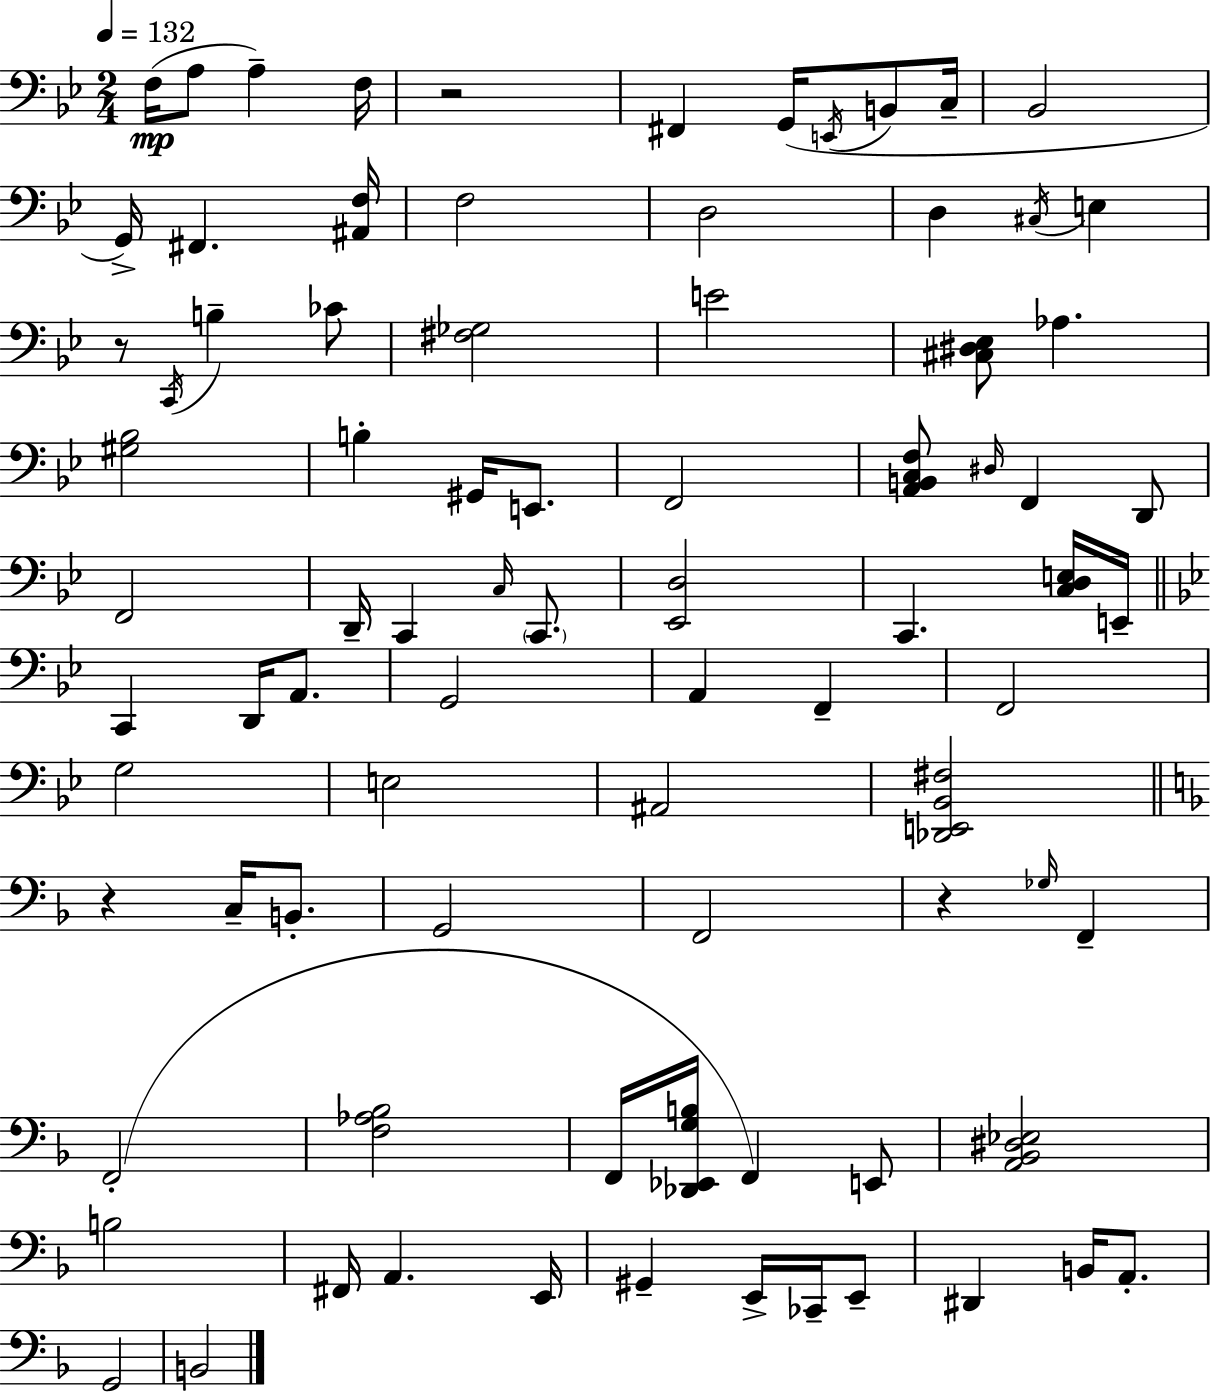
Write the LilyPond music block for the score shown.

{
  \clef bass
  \numericTimeSignature
  \time 2/4
  \key bes \major
  \tempo 4 = 132
  f16(\mp a8 a4--) f16 | r2 | fis,4 g,16( \acciaccatura { e,16 } b,8 c16-- | bes,2 | \break g,16->) fis,4. <ais, f>16 | f2 | d2 | d4 \acciaccatura { cis16 } e4 | \break r8 \acciaccatura { c,16 } b4-- ces'8 | <fis ges>2 | e'2 | <cis dis ees>8 aes4. | \break <gis bes>2 | b4-. gis,16 e,8. | f,2 | <a, b, c f>8 \grace { dis16 } f,4 d,8 | \break f,2 | d,16-- c,4 \grace { c16 } \parenthesize c,8. | <ees, d>2 | c,4. <c d e>16 e,16-- | \break \bar "||" \break \key g \minor c,4 d,16 a,8. | g,2 | a,4 f,4-- | f,2 | \break g2 | e2 | ais,2 | <des, e, bes, fis>2 | \break \bar "||" \break \key d \minor r4 c16-- b,8.-. | g,2 | f,2 | r4 \grace { ges16 } f,4-- | \break f,2-.( | <f aes bes>2 | f,16 <des, ees, g b>16 f,4) e,8 | <a, bes, dis ees>2 | \break b2 | fis,16 a,4. e,16 | gis,4-- e,16-> ces,16-- e,8-- | dis,4 b,16 a,8.-. | \break g,2 | b,2 | \bar "|."
}